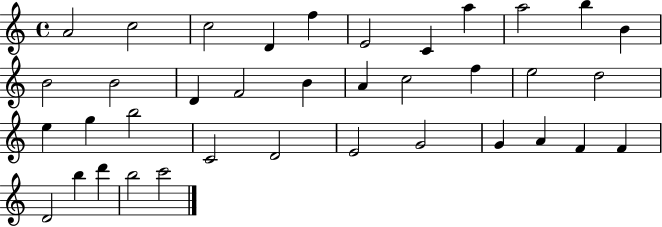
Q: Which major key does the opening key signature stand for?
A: C major